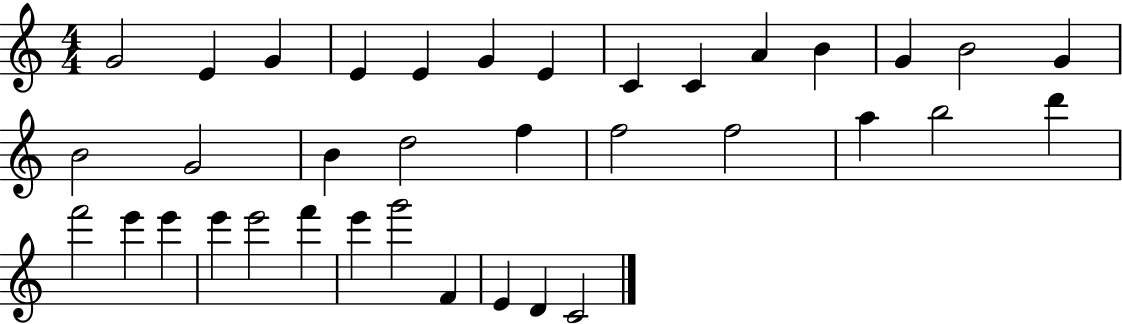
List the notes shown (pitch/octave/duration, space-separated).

G4/h E4/q G4/q E4/q E4/q G4/q E4/q C4/q C4/q A4/q B4/q G4/q B4/h G4/q B4/h G4/h B4/q D5/h F5/q F5/h F5/h A5/q B5/h D6/q F6/h E6/q E6/q E6/q E6/h F6/q E6/q G6/h F4/q E4/q D4/q C4/h